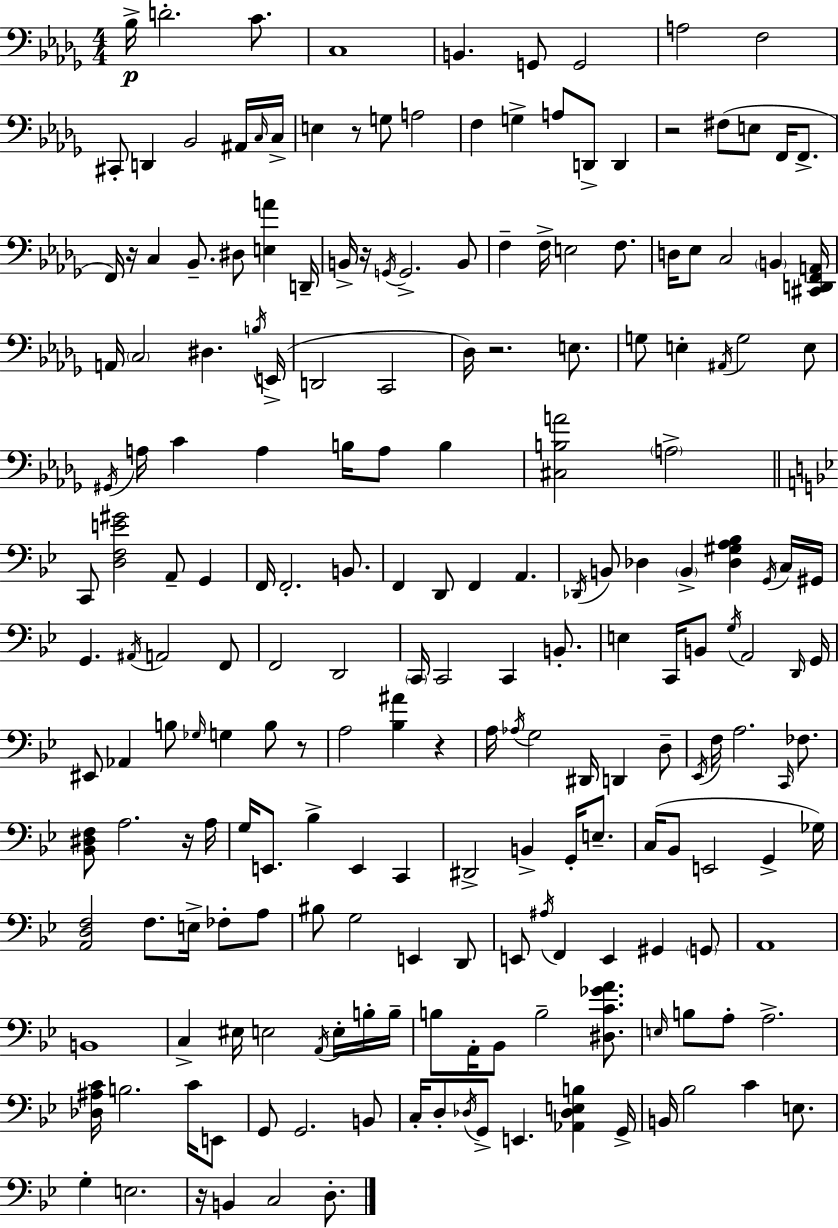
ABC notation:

X:1
T:
M:4/4
L:1/8
K:Bbm clef=bass
!p!!accent!B,/2 .=D6 C3/2 | C,8 | =B,,3 =G,, =G,,4 | =A,4 F,4 |
.^C,, =D,,2 B,,4 ^A,,/2 {=C,/2} !accent!=C,/2 | =E,2 z =G, =A,4 | F,2 !accent!=G,2 =A, !accent!=D,, =D,,2 | z4 (^F, =E, =F,,/2 !accent!=F,,3/2 |
F,,/2) z/2 C,2 !tenuto!B,,3/2 ^D, [=E,=A]2 !tenuto!=D,,/2 | !accent!=B,,/2 z/2 {/=G,,/2} !accent!=G,,6 =B,, | !tenuto!F,2 !accent!F,/2 =E,4 F,3/2 | =D,/2 E, C,4 =B,,2 [^C,,=D,,F,,=A,,]/2 |
=A,,/2 C,4 ^D,3 {/=B,/2} (!accent!=E,,/2 | =D,,4 C,,4 | D,/2) z6 =E,3/2 | =G, .=E,2 {/^A,,/2} =G,4 =E, |
{/^G,,/2} =A,/2 C2 =A,2 =B,/2 =A, =B,2 | [^C,=B,=A]4 !accent!=A,4 ||
K:Bb clef=bass
C,, [D,F,=E^G]4 !tenuto!A,, =G,,2 | F,,/2 .F,,6 =B,,3/2 | F,,2 D,, F,,2 A,,3 | {/_D,,/2} =B,, _D,2 !accent!=B,,2 [_D,^G,A,_B,]2 {/=G,,/2} C,/2 ^G,,/2 |
G,,3 {/^A,,/2} =A,,4 F,, | F,,4 D,,4 | C,,/2 C,,4 C,,2 .=B,,3/2 | =E,2 C,,/2 =B,, {/G,/2} A,,4 {D,,/2} G,,/2 |
^E,, _A,,2 =B, {_G,/2} =G,2 =B, z | A,4 [B,^A]2 z2 | A,/2 {/_A,/2} G,4 ^D,,/2 =D,,2 !tenuto!=D, | {/E,,/2} F,/2 A,6 {C,,/2} _F,3/2 |
[B,,^D,F,] A,6 z/2 A,/2 | G,/2 =E,,3/2 !accent!B,2 =E,,2 C,,2 | !accent!^D,,4 !accent!=B,,2 .G,,/2 !tenuto!=E,3/2 | (C,/2 B,, =E,,4 !accent!G,,2 _G,/2) |
[A,,D,F,]4 F,3/2 !accent!=E,/2 ._F, A, | ^B, G,4 =E,,2 D,, | =E,, {/^A,/2} F,,2 =E,,2 ^G,,2 =G,, | A,,8 |
=B,,8 | !accent!C,2 ^E,/2 =E,4 {/A,,/2} .=E,/2 .=B,/2 !tenuto!=B,/2 | =B, .A,,/2 _B,, !tenuto!=B,4 [^D,C_GA]3/2 | {=E,/2} =B, .A, !accent!A,6 |
[_D,^A,C]/2 =B,6 C/2 =E,, | G,, G,,6 =B,, | .C,/2 .D, {/_D,/2} !accent!G,, =E,,3 [_A,,_D,=E,=B,]2 !accent!G,,/2 | =B,,/2 _B,4 C2 =E,3/2 |
.G,2 =E,6 | z/2 =B,,2 C,4 .D,3/2 |]